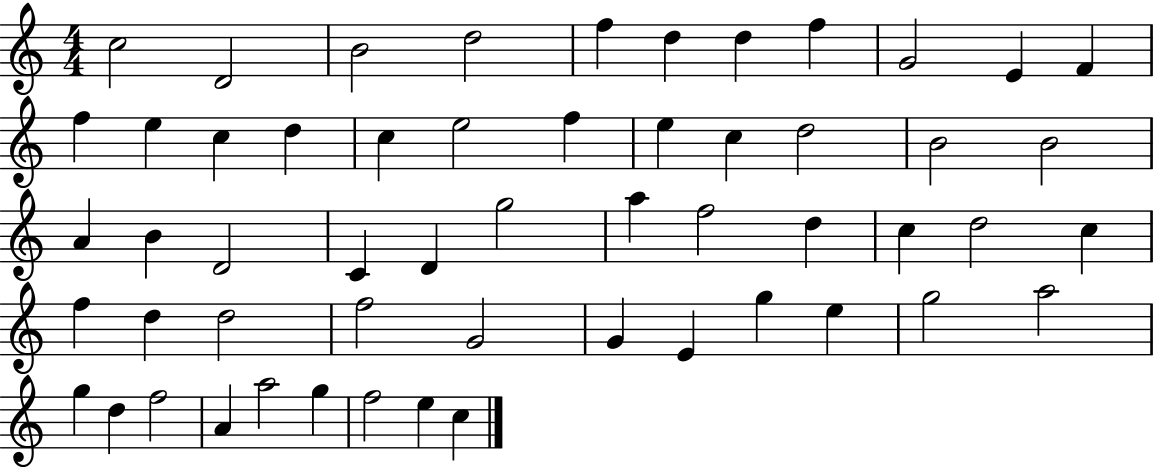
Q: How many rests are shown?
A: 0